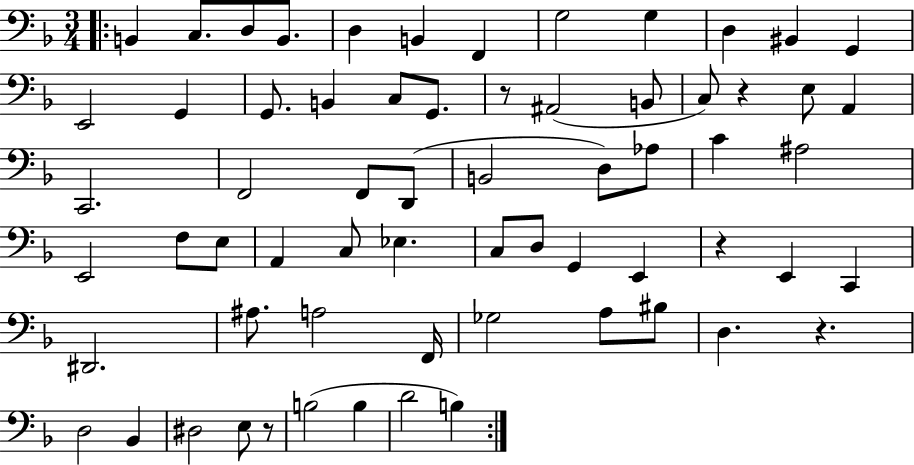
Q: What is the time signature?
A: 3/4